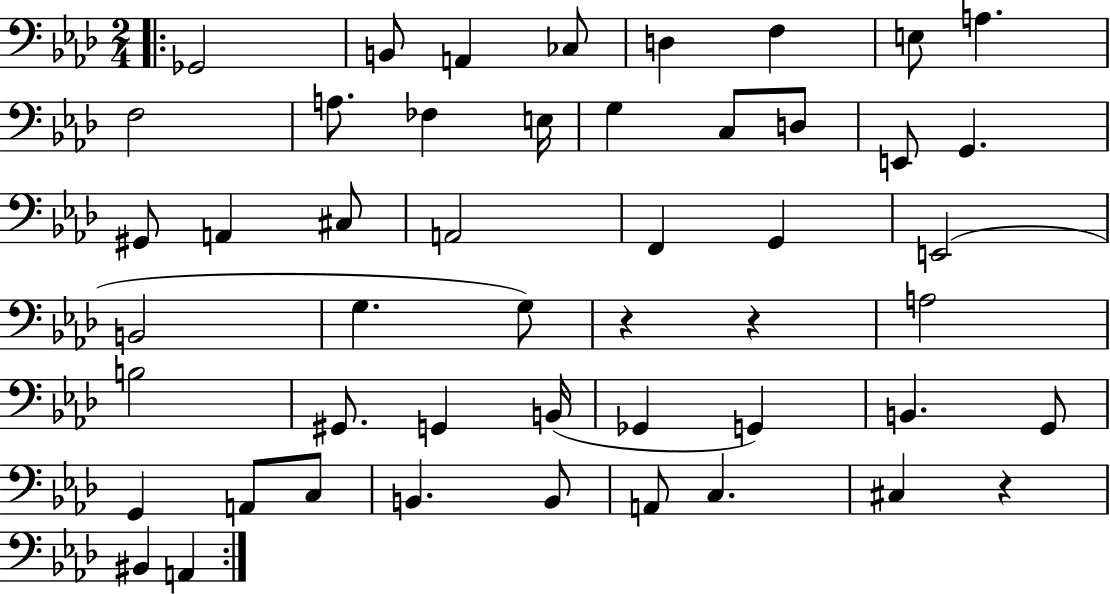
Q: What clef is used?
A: bass